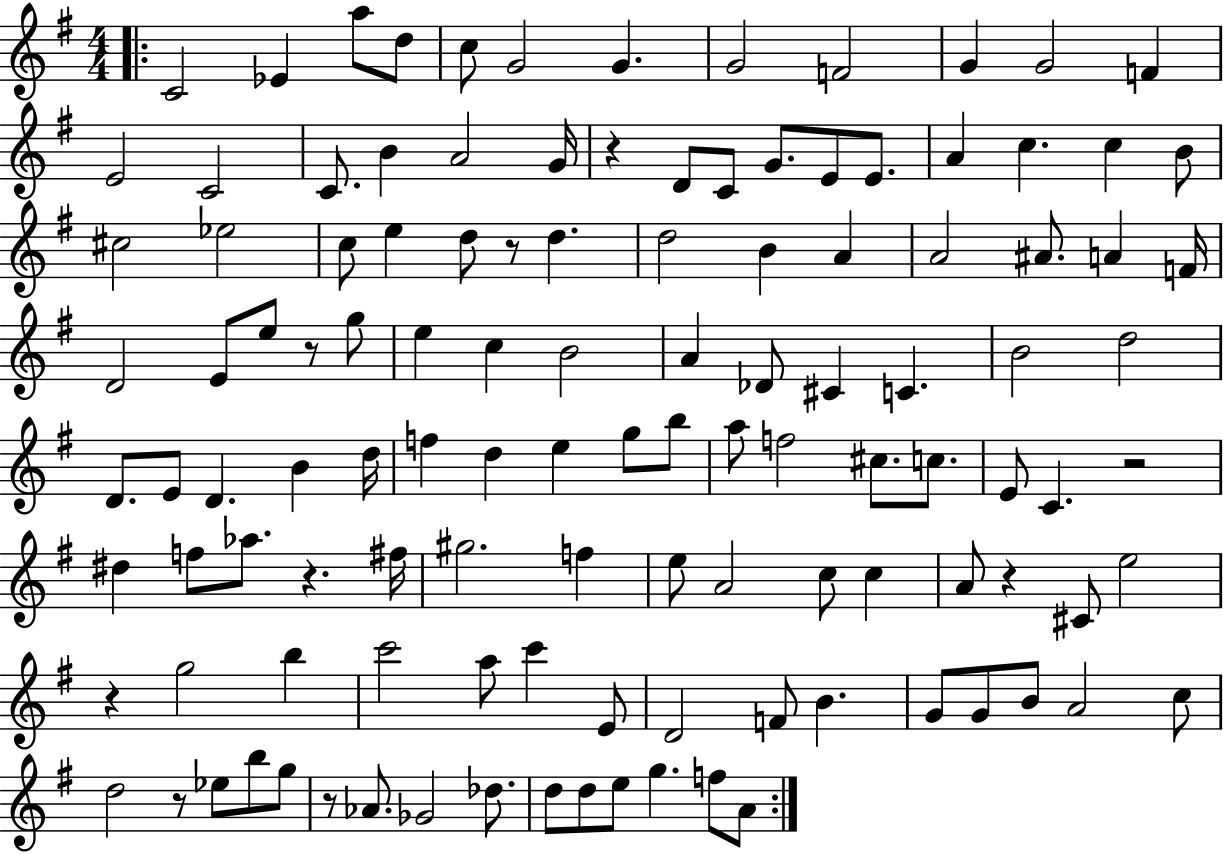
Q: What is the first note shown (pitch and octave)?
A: C4